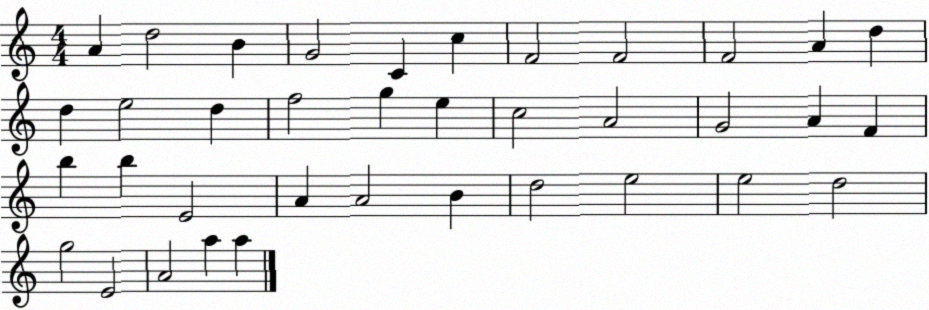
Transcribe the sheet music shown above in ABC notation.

X:1
T:
M:4/4
L:1/8
K:C
A2 d4 B2 | G4 C2 c2 | F4 F4 | F4 A2 d2 |
d2 e4 d2 | f4 g2 e2 | c4 A4 | G4 A2 F2 |
b2 b2 E4 | A2 A4 B2 | d4 e4 | e4 d4 |
g4 E4 | A4 a2 a2 |]